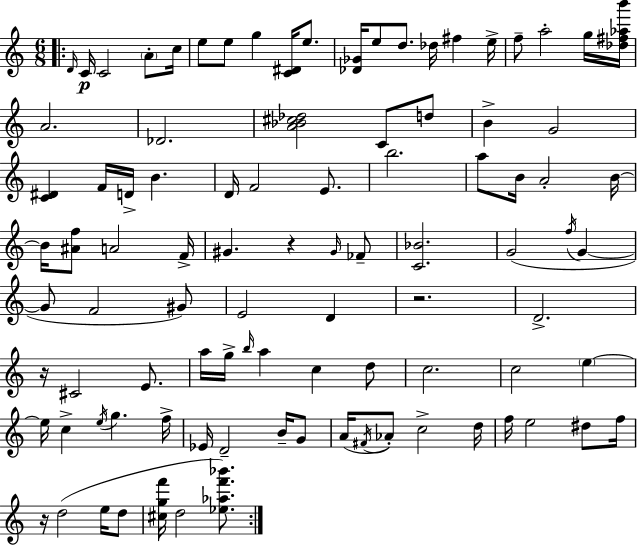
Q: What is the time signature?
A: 6/8